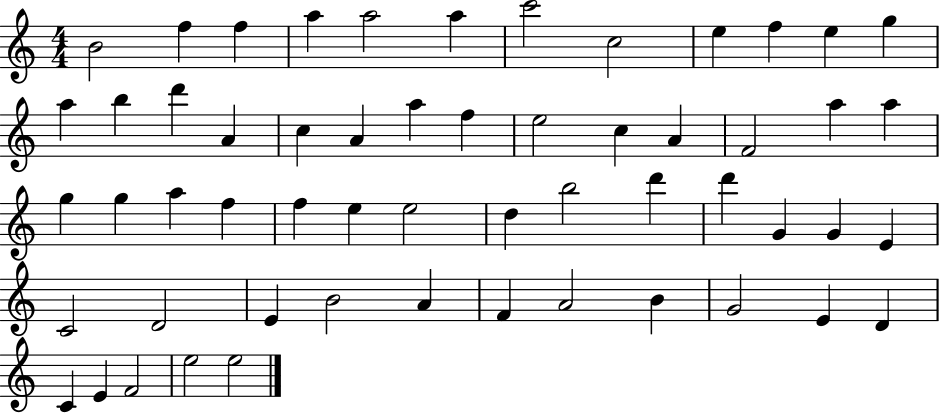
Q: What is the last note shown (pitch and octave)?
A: E5